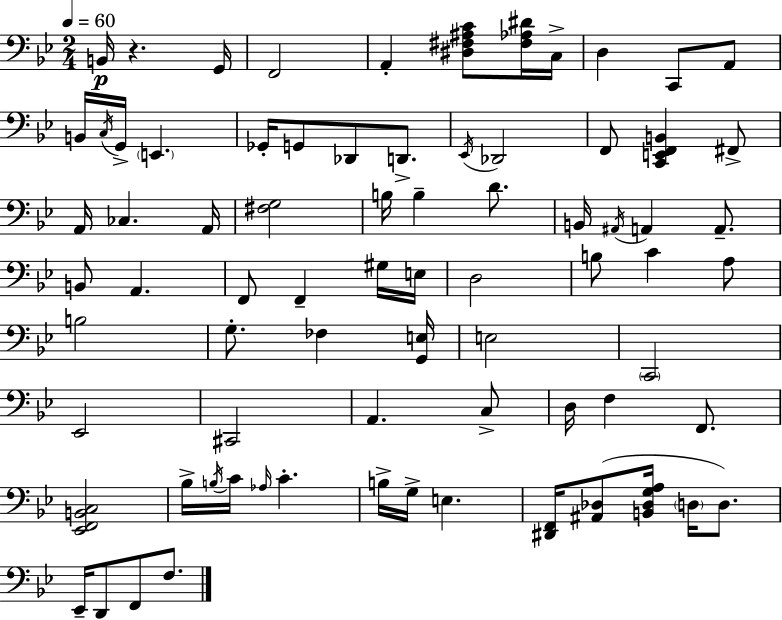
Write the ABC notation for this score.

X:1
T:
M:2/4
L:1/8
Q:1/4=60
K:Gm clef=bass
!p!=B,,/2 z3 G,,/2 | F,,4 | .A,,2 [^D,^F,^A,C] [^F,_A,^D]/2 !accent!C,/2 | D,2 C,, A,, |
=B,,/2 {/C,/2} !accent!G,,/2 =E,,3 | ._G,,/2 =G,, _D,, !accent!=D,,3/2 | {/E,,/2} _D,,4 | F,, [C,,=E,,F,,=B,,]2 !accent!^F,, |
A,,/2 _C,3 A,,/2 | [^F,G,]4 | =B,/2 !tenuto!=B,2 D3/2 | =B,,/2 {/^A,,/2} =A,,2 !tenuto!=A,,3/2 |
=B,, A,,3 | F,, !tenuto!F,,2 ^G,/2 =E,/2 | D,4 | =B, C2 A, |
=B,4 | .G,3/2 _F,2 [G,,=E,]/2 | =E,4 | C,,4 |
E,,4 | ^C,,4 | A,,3 !accent!C, | D,/2 F,2 F,,3/2 |
[E,,F,,=B,,C,]4 | !accent!B,/2 {/=B,/2} C/2 {_A,/2} .C3 | !accent!=B,/2 !accent!G,/2 =E,3 | [^D,,F,,]/2 ([^A,,_D,] [=B,,_D,G,=A,]/2 =D,/2 =D,3/2) |
!tenuto!E,,/2 D,, F,, F,3/2 |]